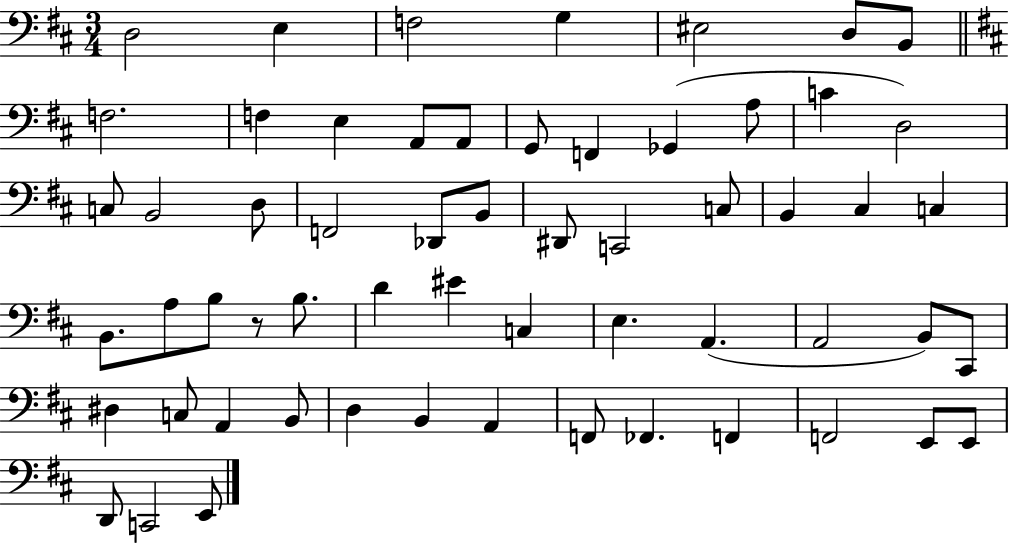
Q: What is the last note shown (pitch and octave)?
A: E2